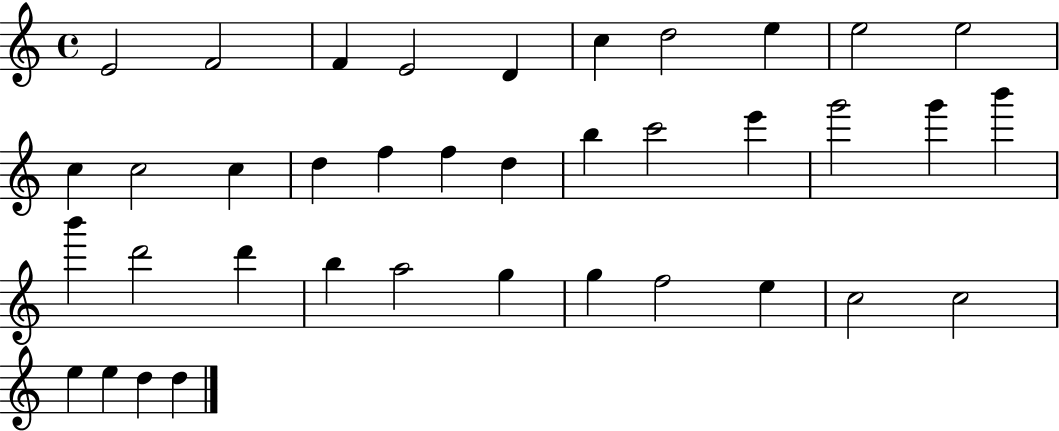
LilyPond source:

{
  \clef treble
  \time 4/4
  \defaultTimeSignature
  \key c \major
  e'2 f'2 | f'4 e'2 d'4 | c''4 d''2 e''4 | e''2 e''2 | \break c''4 c''2 c''4 | d''4 f''4 f''4 d''4 | b''4 c'''2 e'''4 | g'''2 g'''4 b'''4 | \break b'''4 d'''2 d'''4 | b''4 a''2 g''4 | g''4 f''2 e''4 | c''2 c''2 | \break e''4 e''4 d''4 d''4 | \bar "|."
}